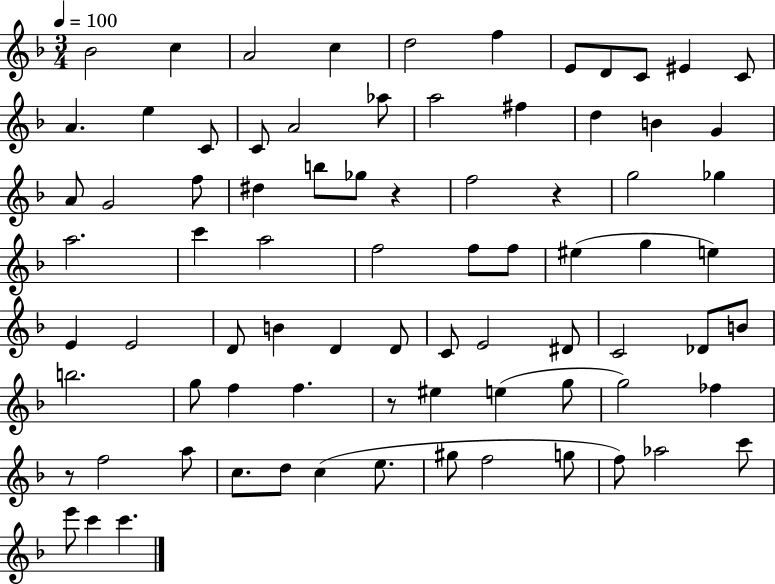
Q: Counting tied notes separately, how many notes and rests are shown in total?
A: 80